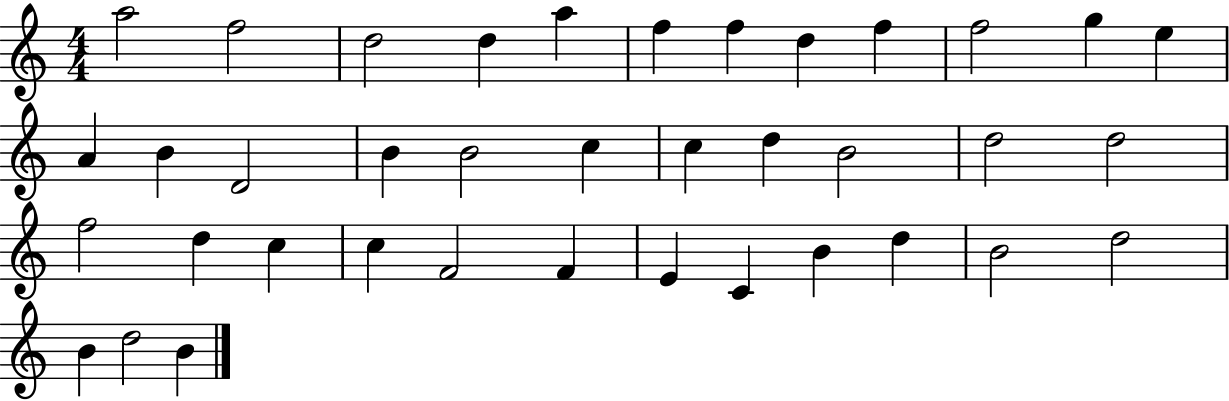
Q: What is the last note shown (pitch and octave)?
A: B4